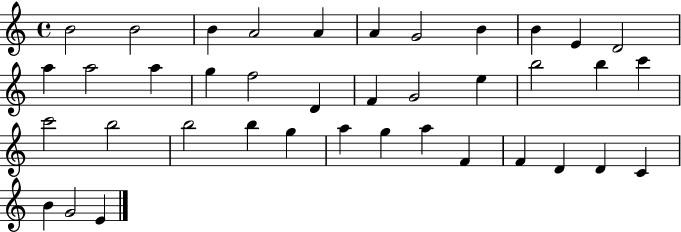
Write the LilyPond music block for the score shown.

{
  \clef treble
  \time 4/4
  \defaultTimeSignature
  \key c \major
  b'2 b'2 | b'4 a'2 a'4 | a'4 g'2 b'4 | b'4 e'4 d'2 | \break a''4 a''2 a''4 | g''4 f''2 d'4 | f'4 g'2 e''4 | b''2 b''4 c'''4 | \break c'''2 b''2 | b''2 b''4 g''4 | a''4 g''4 a''4 f'4 | f'4 d'4 d'4 c'4 | \break b'4 g'2 e'4 | \bar "|."
}